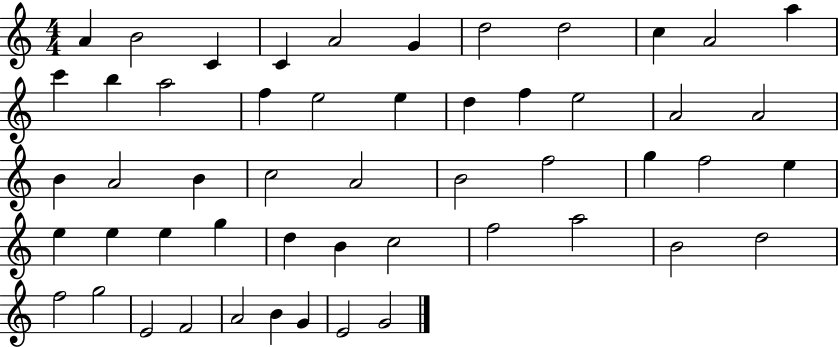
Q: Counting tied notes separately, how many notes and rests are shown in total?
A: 52